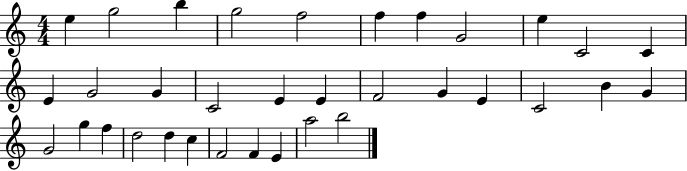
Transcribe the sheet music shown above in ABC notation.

X:1
T:
M:4/4
L:1/8
K:C
e2 g4 b2 | g4 f4 | f2 f2 G4 | e2 C4 C2 |
E2 G4 G2 | C4 E2 E2 | F4 G2 E2 | C4 B2 G2 |
G4 g2 f2 | d4 d2 c2 | F4 F2 E2 | a4 b4 |]